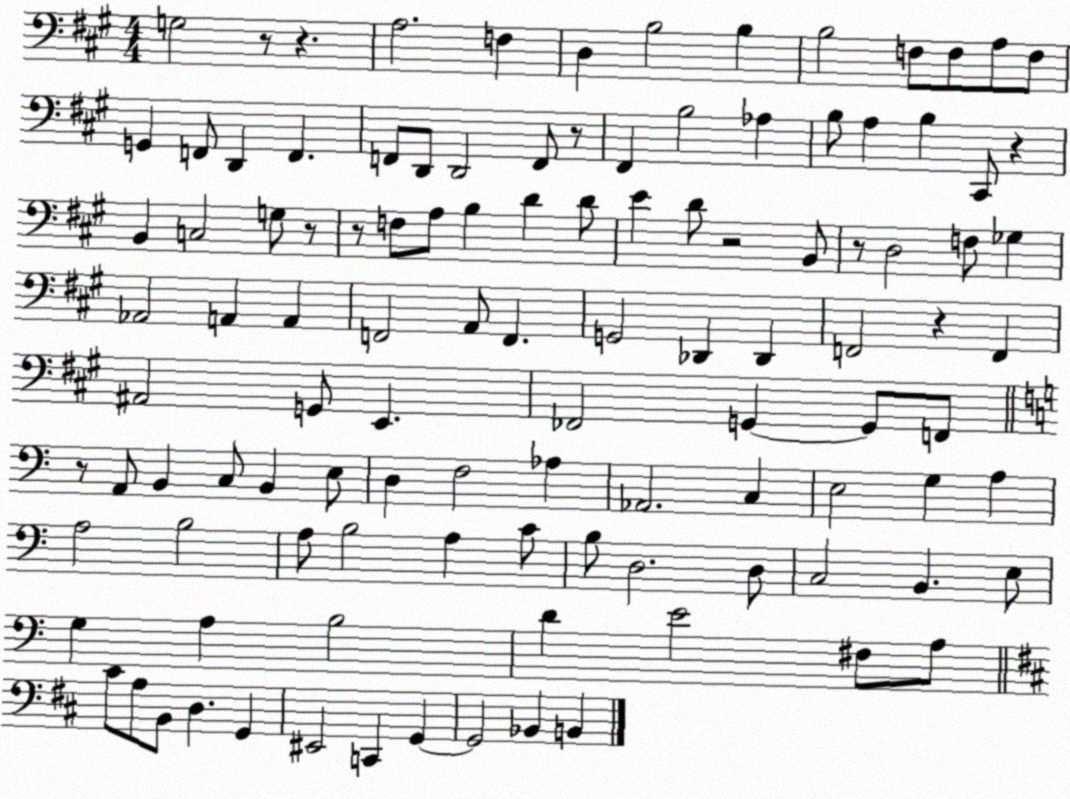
X:1
T:
M:4/4
L:1/8
K:A clef=bass
=G,4 z z3 | A,6 =F,2 | D,2 B,4 B,2 | B,4 =F, =F, A, =F, |
=G,,2 =F,, D,,2 =F,,3 | =F,, D,, D,,4 =F,, z | F,,2 B,4 _A,2 | B, A,2 B,2 C,, z2 |
B,,2 =C,4 =G, z | z =F, A, B,2 D2 D | E2 D z4 B,, | z D,4 =F, _G,2 |
_A,,4 =A,,2 =A,,2 | =F,,4 A,, =F,,3 | =G,,4 _D,,2 _D,,2 | =F,,4 z2 =F,,2 |
^A,,4 =G,, E,,3 | _F,,4 =G,,2- =G,, =F,, ||
K:Am clef=bass
z A,, B,,2 C, B,,2 E, | D,2 F,4 _A,2 | _A,,6 C,2 | E,4 G,2 A,2 |
A,4 B,4 | A, B,4 A,2 C | B, D,6 D, | C,4 B,,3 E, |
G,2 A,2 B,4 | D2 E4 ^F, A, ||
K:D clef=bass
C A, B,, D,3 G,,2 | ^E,,4 =C,,2 G,,2- | G,,4 _B,,2 =B,,2 |]